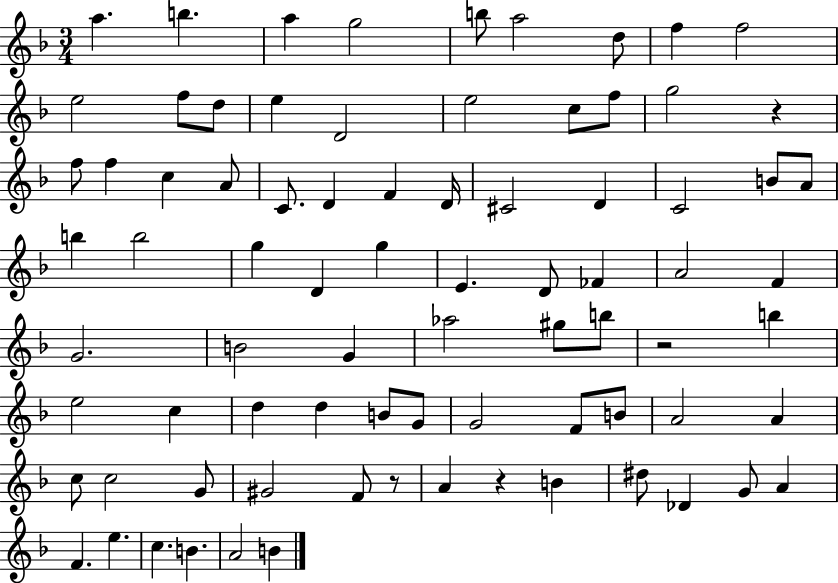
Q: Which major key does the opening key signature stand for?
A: F major